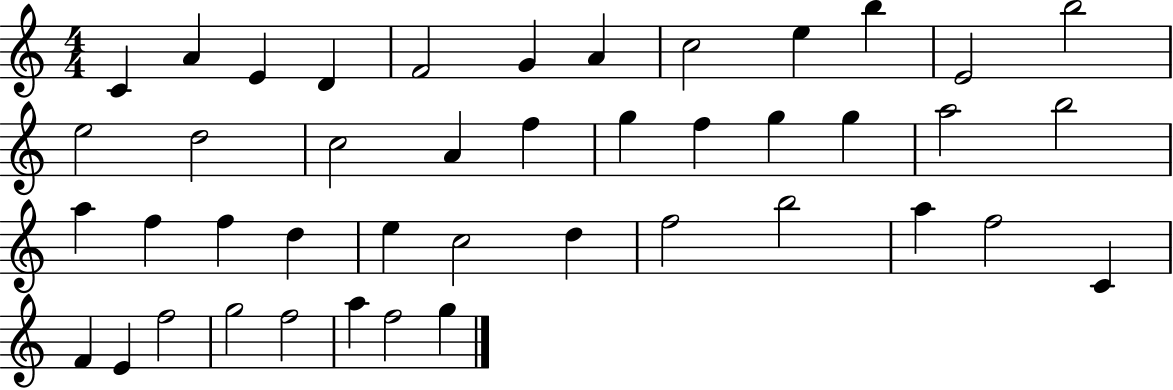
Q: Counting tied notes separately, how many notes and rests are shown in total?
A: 43